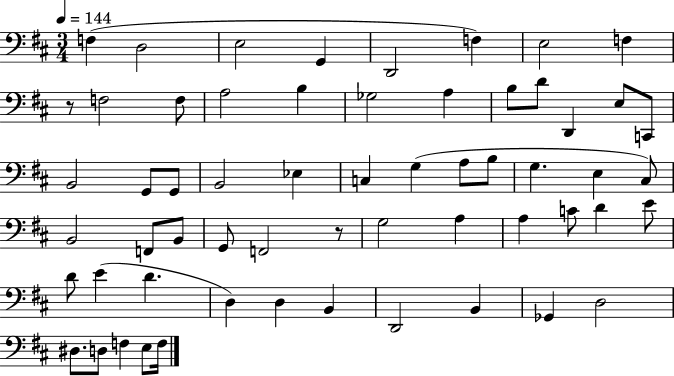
{
  \clef bass
  \numericTimeSignature
  \time 3/4
  \key d \major
  \tempo 4 = 144
  f4( d2 | e2 g,4 | d,2 f4) | e2 f4 | \break r8 f2 f8 | a2 b4 | ges2 a4 | b8 d'8 d,4 e8 c,8 | \break b,2 g,8 g,8 | b,2 ees4 | c4 g4( a8 b8 | g4. e4 cis8) | \break b,2 f,8 b,8 | g,8 f,2 r8 | g2 a4 | a4 c'8 d'4 e'8 | \break d'8 e'4( d'4. | d4) d4 b,4 | d,2 b,4 | ges,4 d2 | \break dis8. d8 f4 e8 f16 | \bar "|."
}